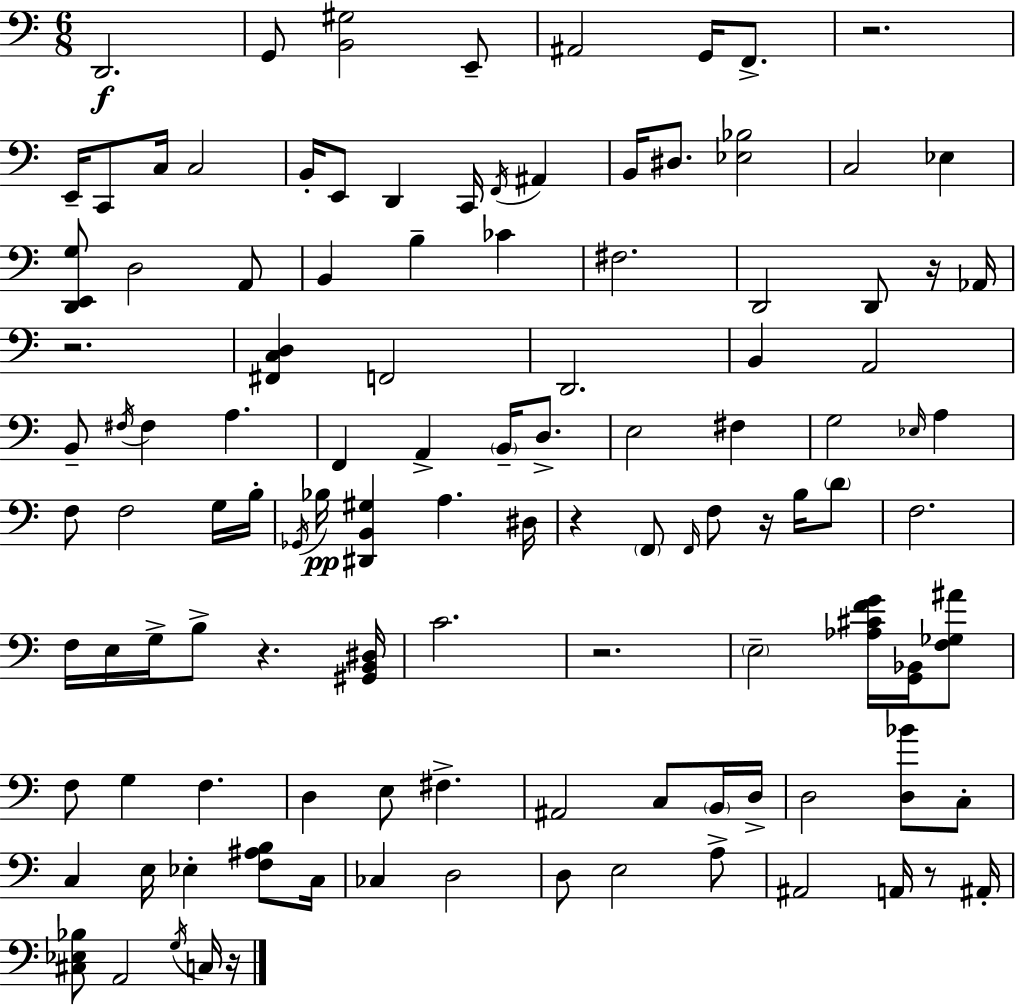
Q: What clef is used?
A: bass